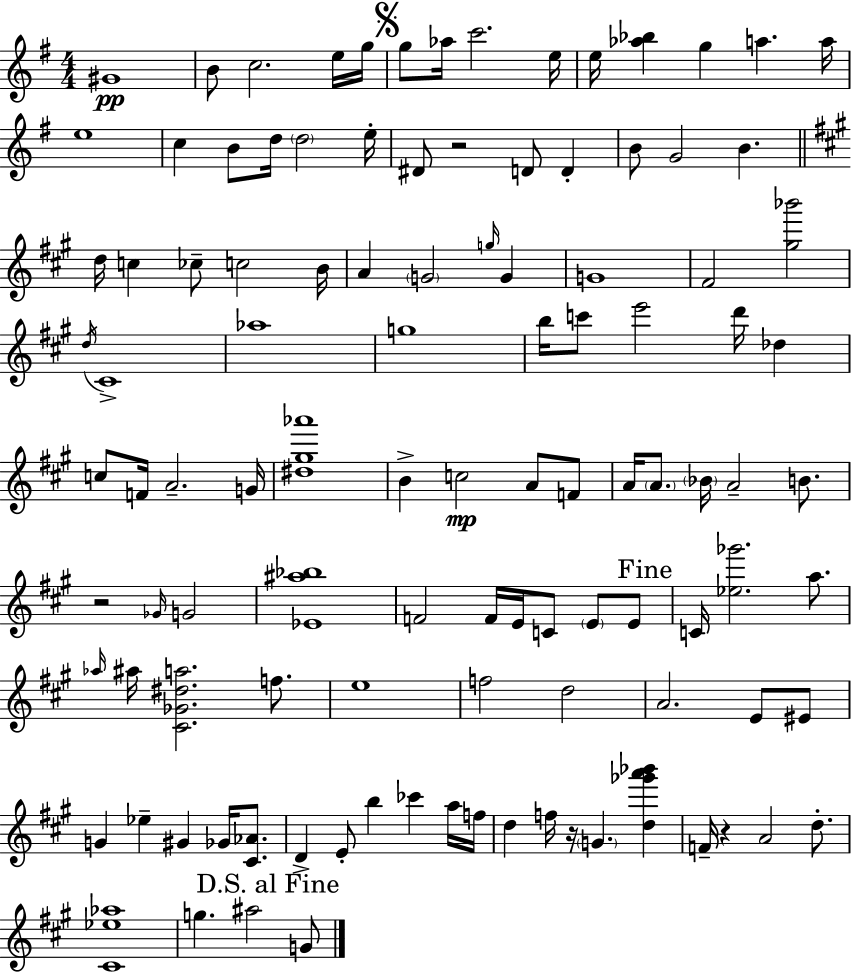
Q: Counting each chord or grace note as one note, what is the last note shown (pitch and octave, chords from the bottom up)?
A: G4